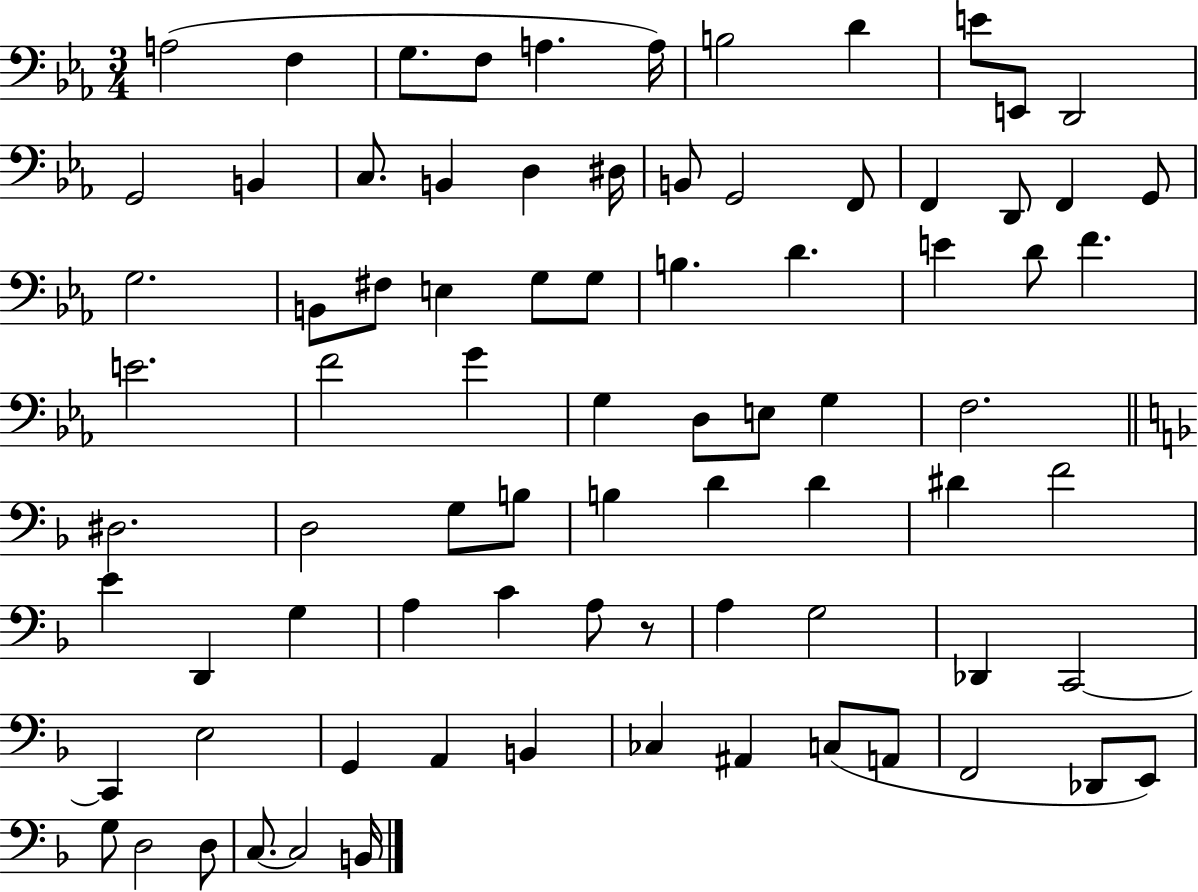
A3/h F3/q G3/e. F3/e A3/q. A3/s B3/h D4/q E4/e E2/e D2/h G2/h B2/q C3/e. B2/q D3/q D#3/s B2/e G2/h F2/e F2/q D2/e F2/q G2/e G3/h. B2/e F#3/e E3/q G3/e G3/e B3/q. D4/q. E4/q D4/e F4/q. E4/h. F4/h G4/q G3/q D3/e E3/e G3/q F3/h. D#3/h. D3/h G3/e B3/e B3/q D4/q D4/q D#4/q F4/h E4/q D2/q G3/q A3/q C4/q A3/e R/e A3/q G3/h Db2/q C2/h C2/q E3/h G2/q A2/q B2/q Cb3/q A#2/q C3/e A2/e F2/h Db2/e E2/e G3/e D3/h D3/e C3/e. C3/h B2/s